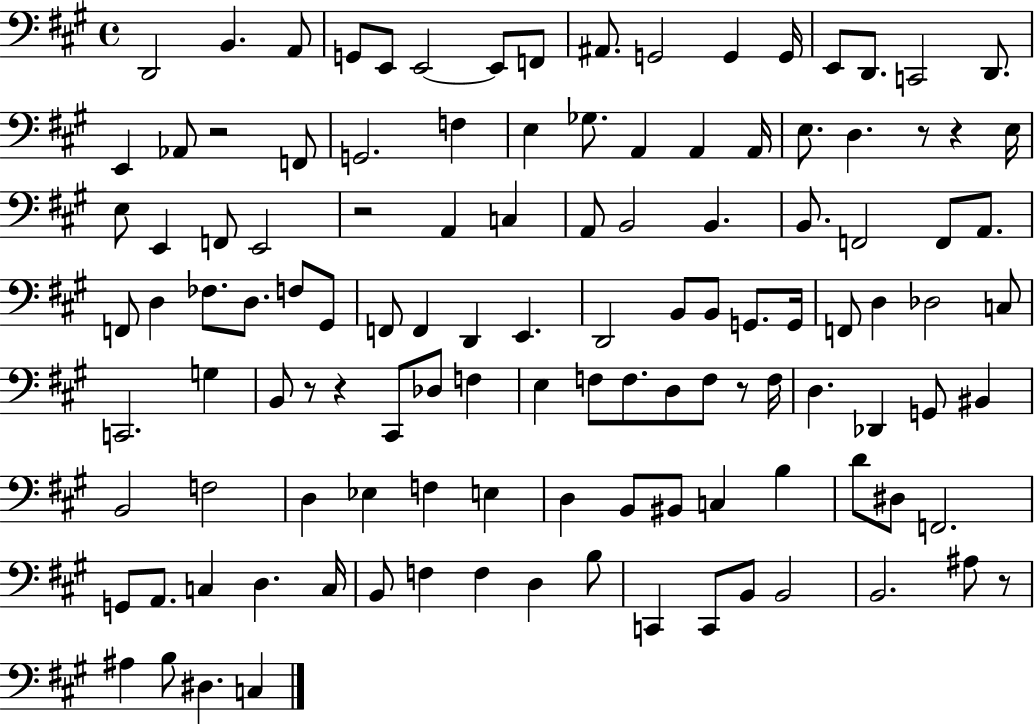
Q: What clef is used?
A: bass